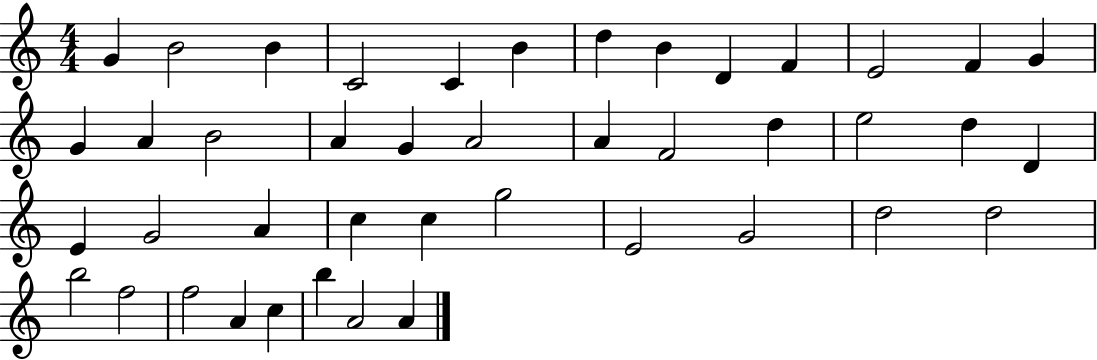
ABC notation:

X:1
T:
M:4/4
L:1/8
K:C
G2 B4 B2 | C4 C2 B2 | d2 B2 D2 F2 | E4 F2 G2 |
G2 A2 B4 | A2 G2 A4 | A2 F4 d2 | e4 d2 D2 |
E2 G4 A2 | c2 c2 g4 | E4 G4 | d4 d4 |
b4 f4 | f4 A2 c2 | b2 A4 A2 |]